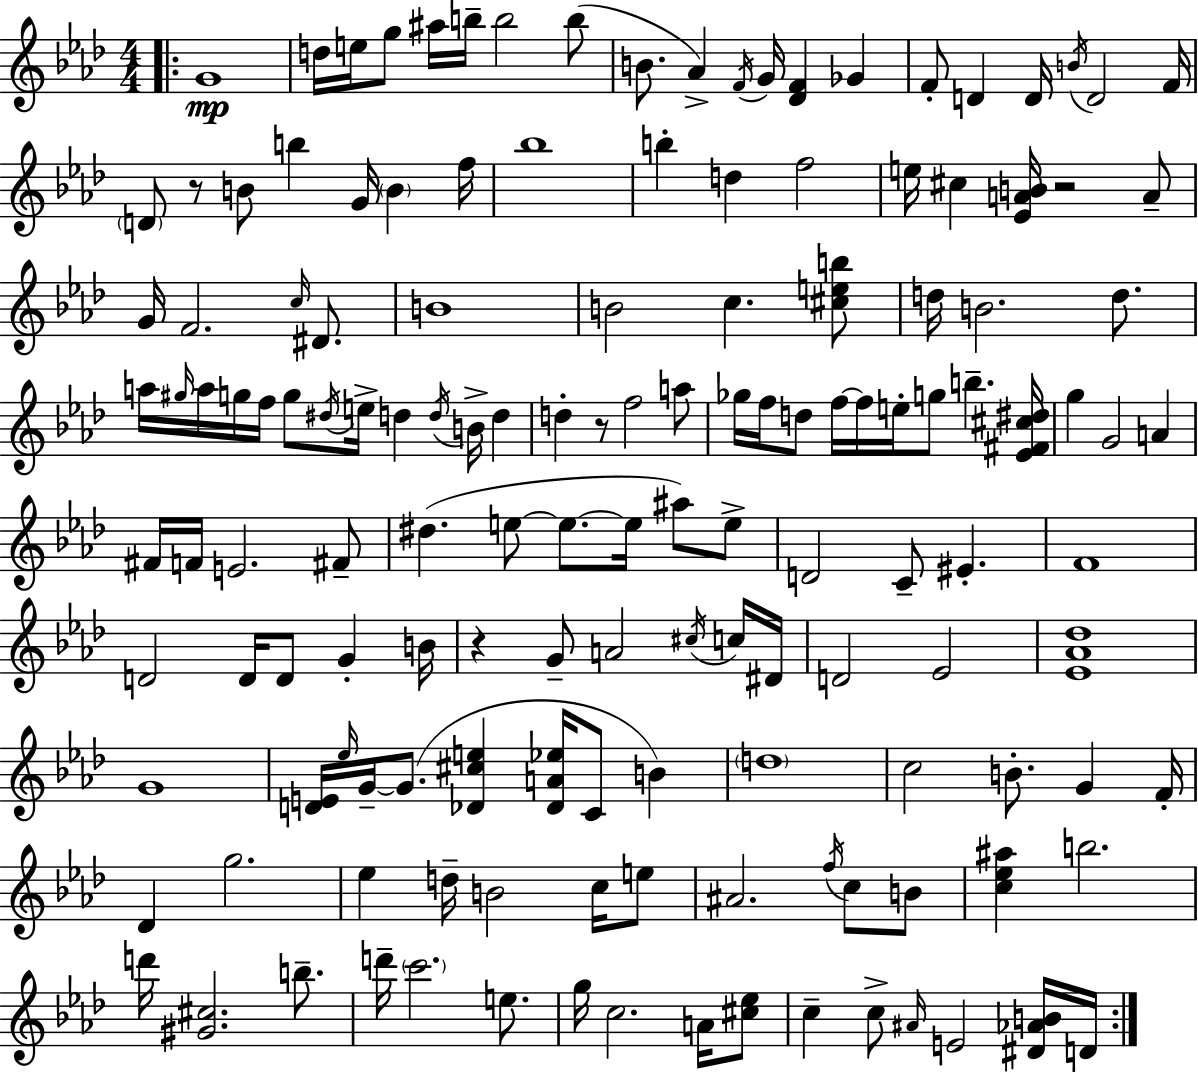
{
  \clef treble
  \numericTimeSignature
  \time 4/4
  \key aes \major
  \repeat volta 2 { \bar ".|:" g'1\mp | d''16 e''16 g''8 ais''16 b''16-- b''2 b''8( | b'8. aes'4->) \acciaccatura { f'16 } g'16 <des' f'>4 ges'4 | f'8-. d'4 d'16 \acciaccatura { b'16 } d'2 f'16 | \break \parenthesize d'8 r8 b'8 b''4 g'16 \parenthesize b'4 f''16 | bes''1 | b''4-. d''4 f''2 | e''16 cis''4 <ees' a' b'>16 r2 a'8-- | \break g'16 f'2. \grace { c''16 } dis'8. | b'1 | b'2 c''4. <cis'' e'' b''>8 | d''16 b'2. d''8. | \break a''16 \grace { gis''16 } a''16 g''16 f''16 g''8 \acciaccatura { dis''16 } e''16-> d''4 \acciaccatura { d''16 } b'16-> d''4 | d''4-. r8 f''2 a''8 | ges''16 f''16 d''8 f''16~ f''16 e''16-. g''8 b''4.-- <ees' fis' cis'' dis''>16 | g''4 g'2 a'4 | \break fis'16 f'16 e'2. fis'8-- | dis''4.( e''8~ e''8.~ e''16 ais''8) e''8-> | d'2 c'8-- eis'4.-. | f'1 | \break d'2 d'16 d'8 g'4-. b'16 | r4 g'8-- a'2 \acciaccatura { cis''16 } c''16 dis'16 | d'2 ees'2 | <ees' aes' des''>1 | \break g'1 | <d' e'>16 \grace { ees''16 } g'16--~ g'8.( <des' cis'' e''>4 <des' a' ees''>16 c'8 b'4) | \parenthesize d''1 | c''2 b'8.-. g'4 f'16-. | \break des'4 g''2. | ees''4 d''16-- b'2 c''16 e''8 | ais'2. \acciaccatura { f''16 } c''8 b'8 | <c'' ees'' ais''>4 b''2. | \break d'''16 <gis' cis''>2. b''8.-- | d'''16-- \parenthesize c'''2. e''8. | g''16 c''2. a'16 <cis'' ees''>8 | c''4-- c''8-> \grace { ais'16 } e'2 <dis' aes' b'>16 d'16 | \break }
}